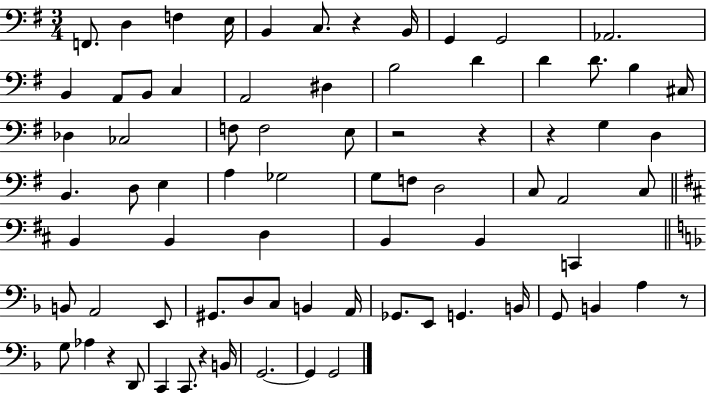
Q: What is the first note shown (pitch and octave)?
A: F2